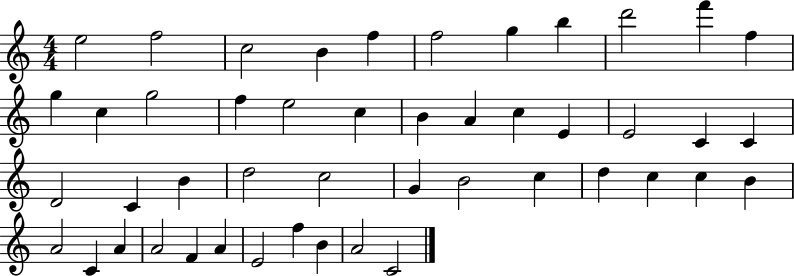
{
  \clef treble
  \numericTimeSignature
  \time 4/4
  \key c \major
  e''2 f''2 | c''2 b'4 f''4 | f''2 g''4 b''4 | d'''2 f'''4 f''4 | \break g''4 c''4 g''2 | f''4 e''2 c''4 | b'4 a'4 c''4 e'4 | e'2 c'4 c'4 | \break d'2 c'4 b'4 | d''2 c''2 | g'4 b'2 c''4 | d''4 c''4 c''4 b'4 | \break a'2 c'4 a'4 | a'2 f'4 a'4 | e'2 f''4 b'4 | a'2 c'2 | \break \bar "|."
}